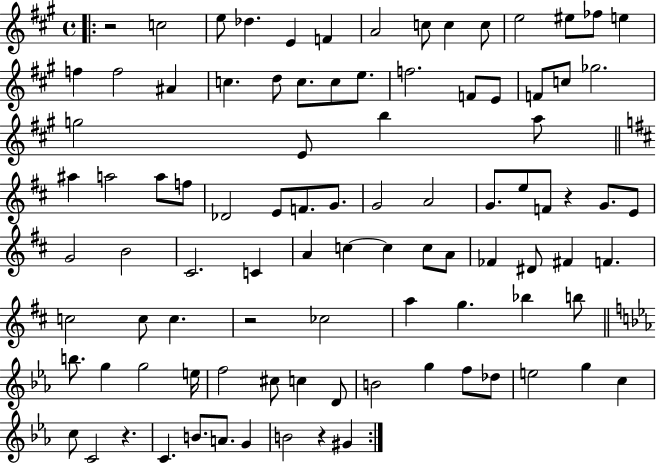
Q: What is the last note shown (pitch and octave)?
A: G#4